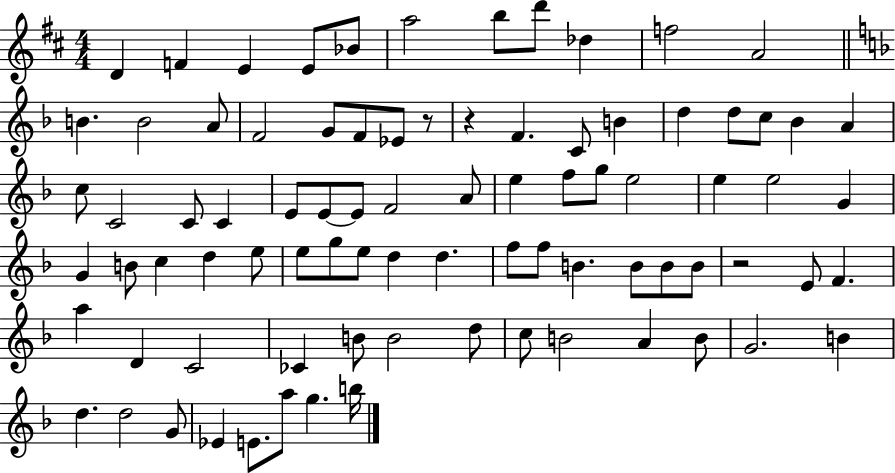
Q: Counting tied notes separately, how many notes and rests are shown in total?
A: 84